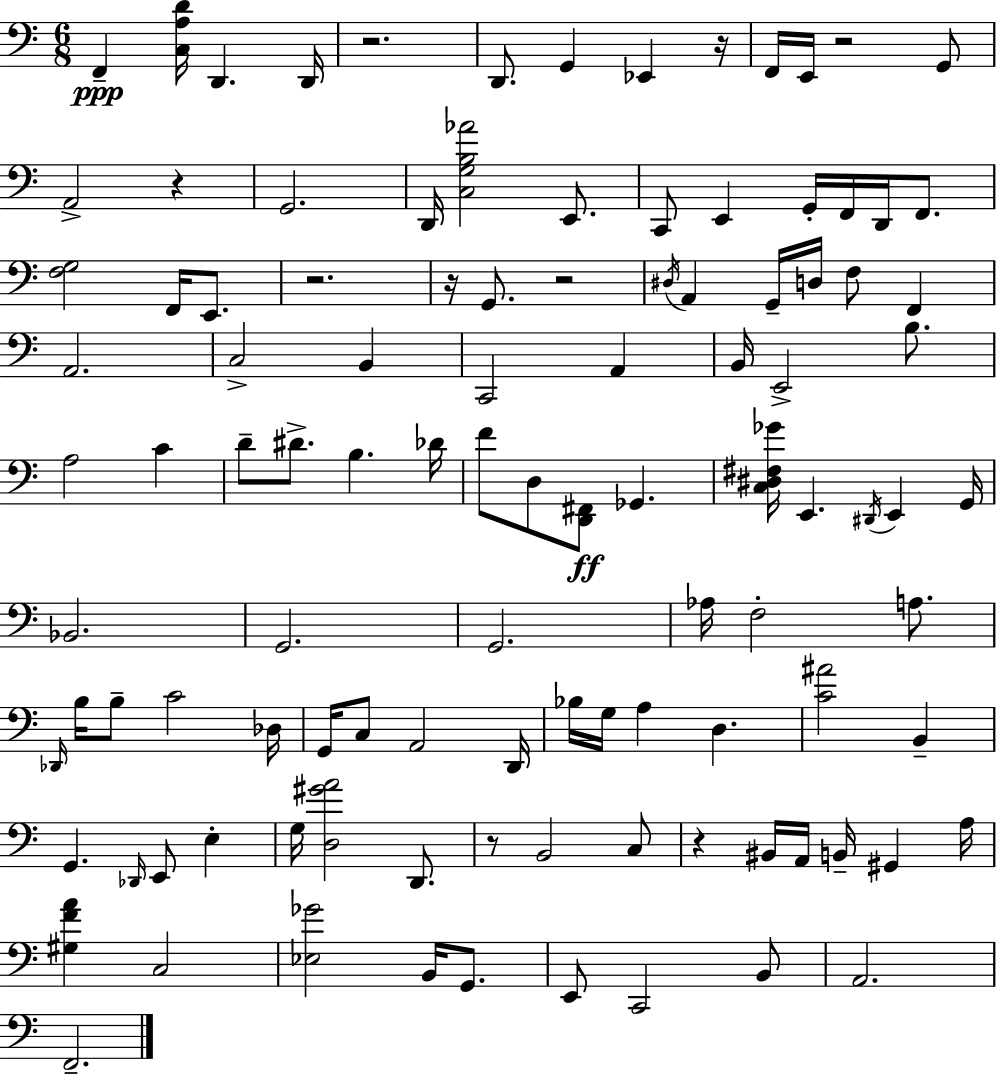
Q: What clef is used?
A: bass